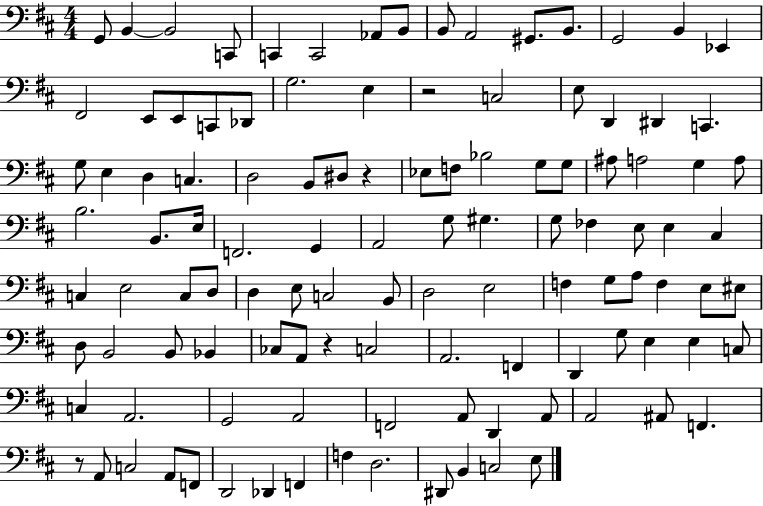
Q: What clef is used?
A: bass